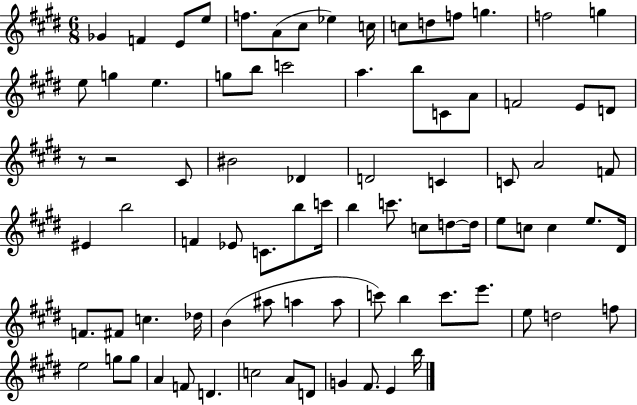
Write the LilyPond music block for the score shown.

{
  \clef treble
  \numericTimeSignature
  \time 6/8
  \key e \major
  ges'4 f'4 e'8 e''8 | f''8. a'8( cis''8 ees''4) c''16 | c''8 d''8 f''8 g''4. | f''2 g''4 | \break e''8 g''4 e''4. | g''8 b''8 c'''2 | a''4. b''8 c'8 a'8 | f'2 e'8 d'8 | \break r8 r2 cis'8 | bis'2 des'4 | d'2 c'4 | c'8 a'2 f'8 | \break eis'4 b''2 | f'4 ees'8 c'8. b''8 c'''16 | b''4 c'''8. c''8 d''8~ d''16 | e''8 c''8 c''4 e''8. dis'16 | \break f'8. fis'8 c''4. des''16 | b'4( ais''8 a''4 a''8 | c'''8) b''4 c'''8. e'''8. | e''8 d''2 f''8 | \break e''2 g''8 g''8 | a'4 f'8 d'4. | c''2 a'8 d'8 | g'4 fis'8. e'4 b''16 | \break \bar "|."
}